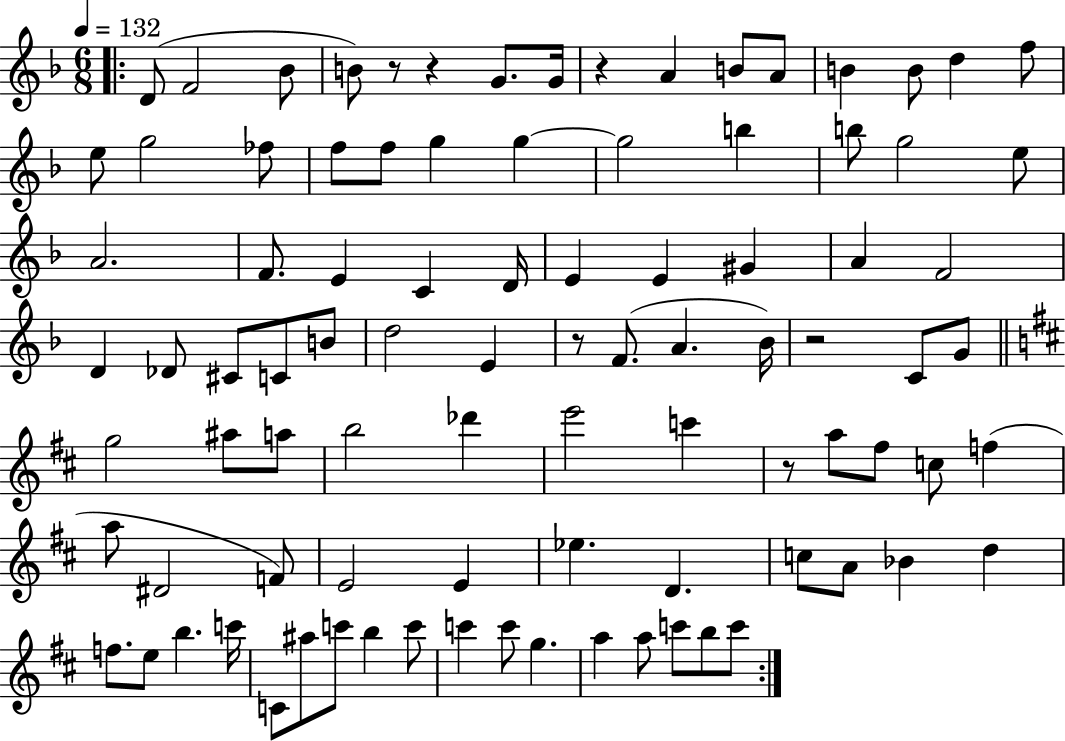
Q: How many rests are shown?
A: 6